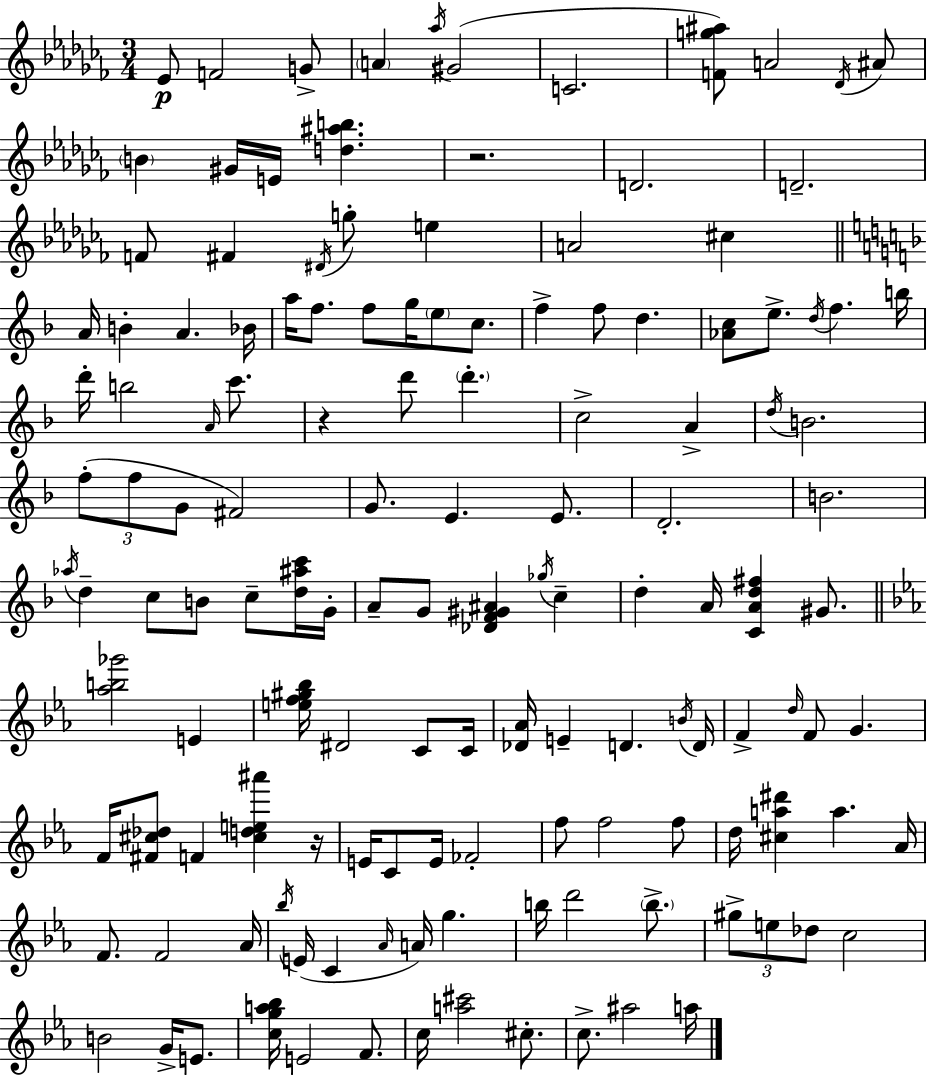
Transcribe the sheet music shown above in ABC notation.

X:1
T:
M:3/4
L:1/8
K:Abm
!p!E =F4 !accent!=G | =A2 {/_a/2} (^G4 | =C6 | [=F=g^a]) =A4 {/D/2} ^A |
=B2 ^G/2 =E/2 [=d^a=b]3 | z6 | =D6 | !tenuto!=D6 |
=F ^F2 {/^D/2} .=g =e2 | =A4 ^c2 ||
K:F
A/2 .=B2 A3 _B/2 | a/2 f3/2 f g/2 e c3/2 | !accent!f2 f d3 | [_Ac] !accent!e3/2 {/d/2} f3 =b/2 |
.d'/2 =b4 {A/2} c'3/2 | z2 d' .d'3 | !accent!c4 !accent!A2 | {/d/2} =B6 |
(3(.f f G ^F4) | G3/2 E3 E3/2 | .D6 | =B6 |
{/_a/2} !tenuto!d2 c =B !tenuto!c [d^ac']/2 .G/2 | !tenuto!A G [_DF^G^A]2 {/_g/2} !tenuto!c2 | .d2 A/2 [CAd^f]2 ^G3/2 ||
K:Cm
[a=b_g']4 =E2 | [=ef^gb]/2 ^D4 C C/2 | [_DA]/2 !tenuto!=E2 =D3 {/=B/2} =D/2 | !accent!F2 {d/2} F G3 |
F/2 [^F^c_d] =F2 [^c=d=e^a']2 z/2 | =E/2 C =E/2 ._F4 | f f4 f | d/2 [^c=a^d']2 =a3 _A/2 |
F3/2 F4 A/2 | {/b/2} (=E/2 C2 {A/2} =A/2) g3 | =b/2 d'4 !accent!=b3/2 | (3!accent!^g =e _d c4 |
=B4 !accent!G/2 =E3/2 | [cg=ab]/2 =E4 F3/2 | c/2 [=a^c']4 .^c3/2 | !accent!c3/2 ^a4 =a/2 |]